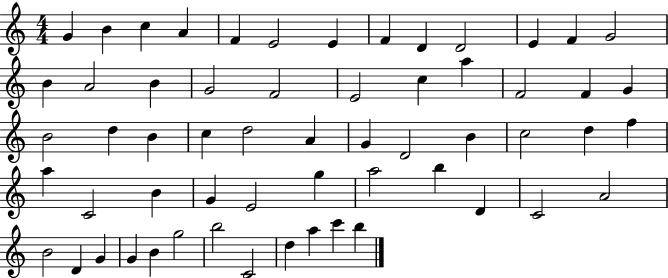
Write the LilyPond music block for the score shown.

{
  \clef treble
  \numericTimeSignature
  \time 4/4
  \key c \major
  g'4 b'4 c''4 a'4 | f'4 e'2 e'4 | f'4 d'4 d'2 | e'4 f'4 g'2 | \break b'4 a'2 b'4 | g'2 f'2 | e'2 c''4 a''4 | f'2 f'4 g'4 | \break b'2 d''4 b'4 | c''4 d''2 a'4 | g'4 d'2 b'4 | c''2 d''4 f''4 | \break a''4 c'2 b'4 | g'4 e'2 g''4 | a''2 b''4 d'4 | c'2 a'2 | \break b'2 d'4 g'4 | g'4 b'4 g''2 | b''2 c'2 | d''4 a''4 c'''4 b''4 | \break \bar "|."
}